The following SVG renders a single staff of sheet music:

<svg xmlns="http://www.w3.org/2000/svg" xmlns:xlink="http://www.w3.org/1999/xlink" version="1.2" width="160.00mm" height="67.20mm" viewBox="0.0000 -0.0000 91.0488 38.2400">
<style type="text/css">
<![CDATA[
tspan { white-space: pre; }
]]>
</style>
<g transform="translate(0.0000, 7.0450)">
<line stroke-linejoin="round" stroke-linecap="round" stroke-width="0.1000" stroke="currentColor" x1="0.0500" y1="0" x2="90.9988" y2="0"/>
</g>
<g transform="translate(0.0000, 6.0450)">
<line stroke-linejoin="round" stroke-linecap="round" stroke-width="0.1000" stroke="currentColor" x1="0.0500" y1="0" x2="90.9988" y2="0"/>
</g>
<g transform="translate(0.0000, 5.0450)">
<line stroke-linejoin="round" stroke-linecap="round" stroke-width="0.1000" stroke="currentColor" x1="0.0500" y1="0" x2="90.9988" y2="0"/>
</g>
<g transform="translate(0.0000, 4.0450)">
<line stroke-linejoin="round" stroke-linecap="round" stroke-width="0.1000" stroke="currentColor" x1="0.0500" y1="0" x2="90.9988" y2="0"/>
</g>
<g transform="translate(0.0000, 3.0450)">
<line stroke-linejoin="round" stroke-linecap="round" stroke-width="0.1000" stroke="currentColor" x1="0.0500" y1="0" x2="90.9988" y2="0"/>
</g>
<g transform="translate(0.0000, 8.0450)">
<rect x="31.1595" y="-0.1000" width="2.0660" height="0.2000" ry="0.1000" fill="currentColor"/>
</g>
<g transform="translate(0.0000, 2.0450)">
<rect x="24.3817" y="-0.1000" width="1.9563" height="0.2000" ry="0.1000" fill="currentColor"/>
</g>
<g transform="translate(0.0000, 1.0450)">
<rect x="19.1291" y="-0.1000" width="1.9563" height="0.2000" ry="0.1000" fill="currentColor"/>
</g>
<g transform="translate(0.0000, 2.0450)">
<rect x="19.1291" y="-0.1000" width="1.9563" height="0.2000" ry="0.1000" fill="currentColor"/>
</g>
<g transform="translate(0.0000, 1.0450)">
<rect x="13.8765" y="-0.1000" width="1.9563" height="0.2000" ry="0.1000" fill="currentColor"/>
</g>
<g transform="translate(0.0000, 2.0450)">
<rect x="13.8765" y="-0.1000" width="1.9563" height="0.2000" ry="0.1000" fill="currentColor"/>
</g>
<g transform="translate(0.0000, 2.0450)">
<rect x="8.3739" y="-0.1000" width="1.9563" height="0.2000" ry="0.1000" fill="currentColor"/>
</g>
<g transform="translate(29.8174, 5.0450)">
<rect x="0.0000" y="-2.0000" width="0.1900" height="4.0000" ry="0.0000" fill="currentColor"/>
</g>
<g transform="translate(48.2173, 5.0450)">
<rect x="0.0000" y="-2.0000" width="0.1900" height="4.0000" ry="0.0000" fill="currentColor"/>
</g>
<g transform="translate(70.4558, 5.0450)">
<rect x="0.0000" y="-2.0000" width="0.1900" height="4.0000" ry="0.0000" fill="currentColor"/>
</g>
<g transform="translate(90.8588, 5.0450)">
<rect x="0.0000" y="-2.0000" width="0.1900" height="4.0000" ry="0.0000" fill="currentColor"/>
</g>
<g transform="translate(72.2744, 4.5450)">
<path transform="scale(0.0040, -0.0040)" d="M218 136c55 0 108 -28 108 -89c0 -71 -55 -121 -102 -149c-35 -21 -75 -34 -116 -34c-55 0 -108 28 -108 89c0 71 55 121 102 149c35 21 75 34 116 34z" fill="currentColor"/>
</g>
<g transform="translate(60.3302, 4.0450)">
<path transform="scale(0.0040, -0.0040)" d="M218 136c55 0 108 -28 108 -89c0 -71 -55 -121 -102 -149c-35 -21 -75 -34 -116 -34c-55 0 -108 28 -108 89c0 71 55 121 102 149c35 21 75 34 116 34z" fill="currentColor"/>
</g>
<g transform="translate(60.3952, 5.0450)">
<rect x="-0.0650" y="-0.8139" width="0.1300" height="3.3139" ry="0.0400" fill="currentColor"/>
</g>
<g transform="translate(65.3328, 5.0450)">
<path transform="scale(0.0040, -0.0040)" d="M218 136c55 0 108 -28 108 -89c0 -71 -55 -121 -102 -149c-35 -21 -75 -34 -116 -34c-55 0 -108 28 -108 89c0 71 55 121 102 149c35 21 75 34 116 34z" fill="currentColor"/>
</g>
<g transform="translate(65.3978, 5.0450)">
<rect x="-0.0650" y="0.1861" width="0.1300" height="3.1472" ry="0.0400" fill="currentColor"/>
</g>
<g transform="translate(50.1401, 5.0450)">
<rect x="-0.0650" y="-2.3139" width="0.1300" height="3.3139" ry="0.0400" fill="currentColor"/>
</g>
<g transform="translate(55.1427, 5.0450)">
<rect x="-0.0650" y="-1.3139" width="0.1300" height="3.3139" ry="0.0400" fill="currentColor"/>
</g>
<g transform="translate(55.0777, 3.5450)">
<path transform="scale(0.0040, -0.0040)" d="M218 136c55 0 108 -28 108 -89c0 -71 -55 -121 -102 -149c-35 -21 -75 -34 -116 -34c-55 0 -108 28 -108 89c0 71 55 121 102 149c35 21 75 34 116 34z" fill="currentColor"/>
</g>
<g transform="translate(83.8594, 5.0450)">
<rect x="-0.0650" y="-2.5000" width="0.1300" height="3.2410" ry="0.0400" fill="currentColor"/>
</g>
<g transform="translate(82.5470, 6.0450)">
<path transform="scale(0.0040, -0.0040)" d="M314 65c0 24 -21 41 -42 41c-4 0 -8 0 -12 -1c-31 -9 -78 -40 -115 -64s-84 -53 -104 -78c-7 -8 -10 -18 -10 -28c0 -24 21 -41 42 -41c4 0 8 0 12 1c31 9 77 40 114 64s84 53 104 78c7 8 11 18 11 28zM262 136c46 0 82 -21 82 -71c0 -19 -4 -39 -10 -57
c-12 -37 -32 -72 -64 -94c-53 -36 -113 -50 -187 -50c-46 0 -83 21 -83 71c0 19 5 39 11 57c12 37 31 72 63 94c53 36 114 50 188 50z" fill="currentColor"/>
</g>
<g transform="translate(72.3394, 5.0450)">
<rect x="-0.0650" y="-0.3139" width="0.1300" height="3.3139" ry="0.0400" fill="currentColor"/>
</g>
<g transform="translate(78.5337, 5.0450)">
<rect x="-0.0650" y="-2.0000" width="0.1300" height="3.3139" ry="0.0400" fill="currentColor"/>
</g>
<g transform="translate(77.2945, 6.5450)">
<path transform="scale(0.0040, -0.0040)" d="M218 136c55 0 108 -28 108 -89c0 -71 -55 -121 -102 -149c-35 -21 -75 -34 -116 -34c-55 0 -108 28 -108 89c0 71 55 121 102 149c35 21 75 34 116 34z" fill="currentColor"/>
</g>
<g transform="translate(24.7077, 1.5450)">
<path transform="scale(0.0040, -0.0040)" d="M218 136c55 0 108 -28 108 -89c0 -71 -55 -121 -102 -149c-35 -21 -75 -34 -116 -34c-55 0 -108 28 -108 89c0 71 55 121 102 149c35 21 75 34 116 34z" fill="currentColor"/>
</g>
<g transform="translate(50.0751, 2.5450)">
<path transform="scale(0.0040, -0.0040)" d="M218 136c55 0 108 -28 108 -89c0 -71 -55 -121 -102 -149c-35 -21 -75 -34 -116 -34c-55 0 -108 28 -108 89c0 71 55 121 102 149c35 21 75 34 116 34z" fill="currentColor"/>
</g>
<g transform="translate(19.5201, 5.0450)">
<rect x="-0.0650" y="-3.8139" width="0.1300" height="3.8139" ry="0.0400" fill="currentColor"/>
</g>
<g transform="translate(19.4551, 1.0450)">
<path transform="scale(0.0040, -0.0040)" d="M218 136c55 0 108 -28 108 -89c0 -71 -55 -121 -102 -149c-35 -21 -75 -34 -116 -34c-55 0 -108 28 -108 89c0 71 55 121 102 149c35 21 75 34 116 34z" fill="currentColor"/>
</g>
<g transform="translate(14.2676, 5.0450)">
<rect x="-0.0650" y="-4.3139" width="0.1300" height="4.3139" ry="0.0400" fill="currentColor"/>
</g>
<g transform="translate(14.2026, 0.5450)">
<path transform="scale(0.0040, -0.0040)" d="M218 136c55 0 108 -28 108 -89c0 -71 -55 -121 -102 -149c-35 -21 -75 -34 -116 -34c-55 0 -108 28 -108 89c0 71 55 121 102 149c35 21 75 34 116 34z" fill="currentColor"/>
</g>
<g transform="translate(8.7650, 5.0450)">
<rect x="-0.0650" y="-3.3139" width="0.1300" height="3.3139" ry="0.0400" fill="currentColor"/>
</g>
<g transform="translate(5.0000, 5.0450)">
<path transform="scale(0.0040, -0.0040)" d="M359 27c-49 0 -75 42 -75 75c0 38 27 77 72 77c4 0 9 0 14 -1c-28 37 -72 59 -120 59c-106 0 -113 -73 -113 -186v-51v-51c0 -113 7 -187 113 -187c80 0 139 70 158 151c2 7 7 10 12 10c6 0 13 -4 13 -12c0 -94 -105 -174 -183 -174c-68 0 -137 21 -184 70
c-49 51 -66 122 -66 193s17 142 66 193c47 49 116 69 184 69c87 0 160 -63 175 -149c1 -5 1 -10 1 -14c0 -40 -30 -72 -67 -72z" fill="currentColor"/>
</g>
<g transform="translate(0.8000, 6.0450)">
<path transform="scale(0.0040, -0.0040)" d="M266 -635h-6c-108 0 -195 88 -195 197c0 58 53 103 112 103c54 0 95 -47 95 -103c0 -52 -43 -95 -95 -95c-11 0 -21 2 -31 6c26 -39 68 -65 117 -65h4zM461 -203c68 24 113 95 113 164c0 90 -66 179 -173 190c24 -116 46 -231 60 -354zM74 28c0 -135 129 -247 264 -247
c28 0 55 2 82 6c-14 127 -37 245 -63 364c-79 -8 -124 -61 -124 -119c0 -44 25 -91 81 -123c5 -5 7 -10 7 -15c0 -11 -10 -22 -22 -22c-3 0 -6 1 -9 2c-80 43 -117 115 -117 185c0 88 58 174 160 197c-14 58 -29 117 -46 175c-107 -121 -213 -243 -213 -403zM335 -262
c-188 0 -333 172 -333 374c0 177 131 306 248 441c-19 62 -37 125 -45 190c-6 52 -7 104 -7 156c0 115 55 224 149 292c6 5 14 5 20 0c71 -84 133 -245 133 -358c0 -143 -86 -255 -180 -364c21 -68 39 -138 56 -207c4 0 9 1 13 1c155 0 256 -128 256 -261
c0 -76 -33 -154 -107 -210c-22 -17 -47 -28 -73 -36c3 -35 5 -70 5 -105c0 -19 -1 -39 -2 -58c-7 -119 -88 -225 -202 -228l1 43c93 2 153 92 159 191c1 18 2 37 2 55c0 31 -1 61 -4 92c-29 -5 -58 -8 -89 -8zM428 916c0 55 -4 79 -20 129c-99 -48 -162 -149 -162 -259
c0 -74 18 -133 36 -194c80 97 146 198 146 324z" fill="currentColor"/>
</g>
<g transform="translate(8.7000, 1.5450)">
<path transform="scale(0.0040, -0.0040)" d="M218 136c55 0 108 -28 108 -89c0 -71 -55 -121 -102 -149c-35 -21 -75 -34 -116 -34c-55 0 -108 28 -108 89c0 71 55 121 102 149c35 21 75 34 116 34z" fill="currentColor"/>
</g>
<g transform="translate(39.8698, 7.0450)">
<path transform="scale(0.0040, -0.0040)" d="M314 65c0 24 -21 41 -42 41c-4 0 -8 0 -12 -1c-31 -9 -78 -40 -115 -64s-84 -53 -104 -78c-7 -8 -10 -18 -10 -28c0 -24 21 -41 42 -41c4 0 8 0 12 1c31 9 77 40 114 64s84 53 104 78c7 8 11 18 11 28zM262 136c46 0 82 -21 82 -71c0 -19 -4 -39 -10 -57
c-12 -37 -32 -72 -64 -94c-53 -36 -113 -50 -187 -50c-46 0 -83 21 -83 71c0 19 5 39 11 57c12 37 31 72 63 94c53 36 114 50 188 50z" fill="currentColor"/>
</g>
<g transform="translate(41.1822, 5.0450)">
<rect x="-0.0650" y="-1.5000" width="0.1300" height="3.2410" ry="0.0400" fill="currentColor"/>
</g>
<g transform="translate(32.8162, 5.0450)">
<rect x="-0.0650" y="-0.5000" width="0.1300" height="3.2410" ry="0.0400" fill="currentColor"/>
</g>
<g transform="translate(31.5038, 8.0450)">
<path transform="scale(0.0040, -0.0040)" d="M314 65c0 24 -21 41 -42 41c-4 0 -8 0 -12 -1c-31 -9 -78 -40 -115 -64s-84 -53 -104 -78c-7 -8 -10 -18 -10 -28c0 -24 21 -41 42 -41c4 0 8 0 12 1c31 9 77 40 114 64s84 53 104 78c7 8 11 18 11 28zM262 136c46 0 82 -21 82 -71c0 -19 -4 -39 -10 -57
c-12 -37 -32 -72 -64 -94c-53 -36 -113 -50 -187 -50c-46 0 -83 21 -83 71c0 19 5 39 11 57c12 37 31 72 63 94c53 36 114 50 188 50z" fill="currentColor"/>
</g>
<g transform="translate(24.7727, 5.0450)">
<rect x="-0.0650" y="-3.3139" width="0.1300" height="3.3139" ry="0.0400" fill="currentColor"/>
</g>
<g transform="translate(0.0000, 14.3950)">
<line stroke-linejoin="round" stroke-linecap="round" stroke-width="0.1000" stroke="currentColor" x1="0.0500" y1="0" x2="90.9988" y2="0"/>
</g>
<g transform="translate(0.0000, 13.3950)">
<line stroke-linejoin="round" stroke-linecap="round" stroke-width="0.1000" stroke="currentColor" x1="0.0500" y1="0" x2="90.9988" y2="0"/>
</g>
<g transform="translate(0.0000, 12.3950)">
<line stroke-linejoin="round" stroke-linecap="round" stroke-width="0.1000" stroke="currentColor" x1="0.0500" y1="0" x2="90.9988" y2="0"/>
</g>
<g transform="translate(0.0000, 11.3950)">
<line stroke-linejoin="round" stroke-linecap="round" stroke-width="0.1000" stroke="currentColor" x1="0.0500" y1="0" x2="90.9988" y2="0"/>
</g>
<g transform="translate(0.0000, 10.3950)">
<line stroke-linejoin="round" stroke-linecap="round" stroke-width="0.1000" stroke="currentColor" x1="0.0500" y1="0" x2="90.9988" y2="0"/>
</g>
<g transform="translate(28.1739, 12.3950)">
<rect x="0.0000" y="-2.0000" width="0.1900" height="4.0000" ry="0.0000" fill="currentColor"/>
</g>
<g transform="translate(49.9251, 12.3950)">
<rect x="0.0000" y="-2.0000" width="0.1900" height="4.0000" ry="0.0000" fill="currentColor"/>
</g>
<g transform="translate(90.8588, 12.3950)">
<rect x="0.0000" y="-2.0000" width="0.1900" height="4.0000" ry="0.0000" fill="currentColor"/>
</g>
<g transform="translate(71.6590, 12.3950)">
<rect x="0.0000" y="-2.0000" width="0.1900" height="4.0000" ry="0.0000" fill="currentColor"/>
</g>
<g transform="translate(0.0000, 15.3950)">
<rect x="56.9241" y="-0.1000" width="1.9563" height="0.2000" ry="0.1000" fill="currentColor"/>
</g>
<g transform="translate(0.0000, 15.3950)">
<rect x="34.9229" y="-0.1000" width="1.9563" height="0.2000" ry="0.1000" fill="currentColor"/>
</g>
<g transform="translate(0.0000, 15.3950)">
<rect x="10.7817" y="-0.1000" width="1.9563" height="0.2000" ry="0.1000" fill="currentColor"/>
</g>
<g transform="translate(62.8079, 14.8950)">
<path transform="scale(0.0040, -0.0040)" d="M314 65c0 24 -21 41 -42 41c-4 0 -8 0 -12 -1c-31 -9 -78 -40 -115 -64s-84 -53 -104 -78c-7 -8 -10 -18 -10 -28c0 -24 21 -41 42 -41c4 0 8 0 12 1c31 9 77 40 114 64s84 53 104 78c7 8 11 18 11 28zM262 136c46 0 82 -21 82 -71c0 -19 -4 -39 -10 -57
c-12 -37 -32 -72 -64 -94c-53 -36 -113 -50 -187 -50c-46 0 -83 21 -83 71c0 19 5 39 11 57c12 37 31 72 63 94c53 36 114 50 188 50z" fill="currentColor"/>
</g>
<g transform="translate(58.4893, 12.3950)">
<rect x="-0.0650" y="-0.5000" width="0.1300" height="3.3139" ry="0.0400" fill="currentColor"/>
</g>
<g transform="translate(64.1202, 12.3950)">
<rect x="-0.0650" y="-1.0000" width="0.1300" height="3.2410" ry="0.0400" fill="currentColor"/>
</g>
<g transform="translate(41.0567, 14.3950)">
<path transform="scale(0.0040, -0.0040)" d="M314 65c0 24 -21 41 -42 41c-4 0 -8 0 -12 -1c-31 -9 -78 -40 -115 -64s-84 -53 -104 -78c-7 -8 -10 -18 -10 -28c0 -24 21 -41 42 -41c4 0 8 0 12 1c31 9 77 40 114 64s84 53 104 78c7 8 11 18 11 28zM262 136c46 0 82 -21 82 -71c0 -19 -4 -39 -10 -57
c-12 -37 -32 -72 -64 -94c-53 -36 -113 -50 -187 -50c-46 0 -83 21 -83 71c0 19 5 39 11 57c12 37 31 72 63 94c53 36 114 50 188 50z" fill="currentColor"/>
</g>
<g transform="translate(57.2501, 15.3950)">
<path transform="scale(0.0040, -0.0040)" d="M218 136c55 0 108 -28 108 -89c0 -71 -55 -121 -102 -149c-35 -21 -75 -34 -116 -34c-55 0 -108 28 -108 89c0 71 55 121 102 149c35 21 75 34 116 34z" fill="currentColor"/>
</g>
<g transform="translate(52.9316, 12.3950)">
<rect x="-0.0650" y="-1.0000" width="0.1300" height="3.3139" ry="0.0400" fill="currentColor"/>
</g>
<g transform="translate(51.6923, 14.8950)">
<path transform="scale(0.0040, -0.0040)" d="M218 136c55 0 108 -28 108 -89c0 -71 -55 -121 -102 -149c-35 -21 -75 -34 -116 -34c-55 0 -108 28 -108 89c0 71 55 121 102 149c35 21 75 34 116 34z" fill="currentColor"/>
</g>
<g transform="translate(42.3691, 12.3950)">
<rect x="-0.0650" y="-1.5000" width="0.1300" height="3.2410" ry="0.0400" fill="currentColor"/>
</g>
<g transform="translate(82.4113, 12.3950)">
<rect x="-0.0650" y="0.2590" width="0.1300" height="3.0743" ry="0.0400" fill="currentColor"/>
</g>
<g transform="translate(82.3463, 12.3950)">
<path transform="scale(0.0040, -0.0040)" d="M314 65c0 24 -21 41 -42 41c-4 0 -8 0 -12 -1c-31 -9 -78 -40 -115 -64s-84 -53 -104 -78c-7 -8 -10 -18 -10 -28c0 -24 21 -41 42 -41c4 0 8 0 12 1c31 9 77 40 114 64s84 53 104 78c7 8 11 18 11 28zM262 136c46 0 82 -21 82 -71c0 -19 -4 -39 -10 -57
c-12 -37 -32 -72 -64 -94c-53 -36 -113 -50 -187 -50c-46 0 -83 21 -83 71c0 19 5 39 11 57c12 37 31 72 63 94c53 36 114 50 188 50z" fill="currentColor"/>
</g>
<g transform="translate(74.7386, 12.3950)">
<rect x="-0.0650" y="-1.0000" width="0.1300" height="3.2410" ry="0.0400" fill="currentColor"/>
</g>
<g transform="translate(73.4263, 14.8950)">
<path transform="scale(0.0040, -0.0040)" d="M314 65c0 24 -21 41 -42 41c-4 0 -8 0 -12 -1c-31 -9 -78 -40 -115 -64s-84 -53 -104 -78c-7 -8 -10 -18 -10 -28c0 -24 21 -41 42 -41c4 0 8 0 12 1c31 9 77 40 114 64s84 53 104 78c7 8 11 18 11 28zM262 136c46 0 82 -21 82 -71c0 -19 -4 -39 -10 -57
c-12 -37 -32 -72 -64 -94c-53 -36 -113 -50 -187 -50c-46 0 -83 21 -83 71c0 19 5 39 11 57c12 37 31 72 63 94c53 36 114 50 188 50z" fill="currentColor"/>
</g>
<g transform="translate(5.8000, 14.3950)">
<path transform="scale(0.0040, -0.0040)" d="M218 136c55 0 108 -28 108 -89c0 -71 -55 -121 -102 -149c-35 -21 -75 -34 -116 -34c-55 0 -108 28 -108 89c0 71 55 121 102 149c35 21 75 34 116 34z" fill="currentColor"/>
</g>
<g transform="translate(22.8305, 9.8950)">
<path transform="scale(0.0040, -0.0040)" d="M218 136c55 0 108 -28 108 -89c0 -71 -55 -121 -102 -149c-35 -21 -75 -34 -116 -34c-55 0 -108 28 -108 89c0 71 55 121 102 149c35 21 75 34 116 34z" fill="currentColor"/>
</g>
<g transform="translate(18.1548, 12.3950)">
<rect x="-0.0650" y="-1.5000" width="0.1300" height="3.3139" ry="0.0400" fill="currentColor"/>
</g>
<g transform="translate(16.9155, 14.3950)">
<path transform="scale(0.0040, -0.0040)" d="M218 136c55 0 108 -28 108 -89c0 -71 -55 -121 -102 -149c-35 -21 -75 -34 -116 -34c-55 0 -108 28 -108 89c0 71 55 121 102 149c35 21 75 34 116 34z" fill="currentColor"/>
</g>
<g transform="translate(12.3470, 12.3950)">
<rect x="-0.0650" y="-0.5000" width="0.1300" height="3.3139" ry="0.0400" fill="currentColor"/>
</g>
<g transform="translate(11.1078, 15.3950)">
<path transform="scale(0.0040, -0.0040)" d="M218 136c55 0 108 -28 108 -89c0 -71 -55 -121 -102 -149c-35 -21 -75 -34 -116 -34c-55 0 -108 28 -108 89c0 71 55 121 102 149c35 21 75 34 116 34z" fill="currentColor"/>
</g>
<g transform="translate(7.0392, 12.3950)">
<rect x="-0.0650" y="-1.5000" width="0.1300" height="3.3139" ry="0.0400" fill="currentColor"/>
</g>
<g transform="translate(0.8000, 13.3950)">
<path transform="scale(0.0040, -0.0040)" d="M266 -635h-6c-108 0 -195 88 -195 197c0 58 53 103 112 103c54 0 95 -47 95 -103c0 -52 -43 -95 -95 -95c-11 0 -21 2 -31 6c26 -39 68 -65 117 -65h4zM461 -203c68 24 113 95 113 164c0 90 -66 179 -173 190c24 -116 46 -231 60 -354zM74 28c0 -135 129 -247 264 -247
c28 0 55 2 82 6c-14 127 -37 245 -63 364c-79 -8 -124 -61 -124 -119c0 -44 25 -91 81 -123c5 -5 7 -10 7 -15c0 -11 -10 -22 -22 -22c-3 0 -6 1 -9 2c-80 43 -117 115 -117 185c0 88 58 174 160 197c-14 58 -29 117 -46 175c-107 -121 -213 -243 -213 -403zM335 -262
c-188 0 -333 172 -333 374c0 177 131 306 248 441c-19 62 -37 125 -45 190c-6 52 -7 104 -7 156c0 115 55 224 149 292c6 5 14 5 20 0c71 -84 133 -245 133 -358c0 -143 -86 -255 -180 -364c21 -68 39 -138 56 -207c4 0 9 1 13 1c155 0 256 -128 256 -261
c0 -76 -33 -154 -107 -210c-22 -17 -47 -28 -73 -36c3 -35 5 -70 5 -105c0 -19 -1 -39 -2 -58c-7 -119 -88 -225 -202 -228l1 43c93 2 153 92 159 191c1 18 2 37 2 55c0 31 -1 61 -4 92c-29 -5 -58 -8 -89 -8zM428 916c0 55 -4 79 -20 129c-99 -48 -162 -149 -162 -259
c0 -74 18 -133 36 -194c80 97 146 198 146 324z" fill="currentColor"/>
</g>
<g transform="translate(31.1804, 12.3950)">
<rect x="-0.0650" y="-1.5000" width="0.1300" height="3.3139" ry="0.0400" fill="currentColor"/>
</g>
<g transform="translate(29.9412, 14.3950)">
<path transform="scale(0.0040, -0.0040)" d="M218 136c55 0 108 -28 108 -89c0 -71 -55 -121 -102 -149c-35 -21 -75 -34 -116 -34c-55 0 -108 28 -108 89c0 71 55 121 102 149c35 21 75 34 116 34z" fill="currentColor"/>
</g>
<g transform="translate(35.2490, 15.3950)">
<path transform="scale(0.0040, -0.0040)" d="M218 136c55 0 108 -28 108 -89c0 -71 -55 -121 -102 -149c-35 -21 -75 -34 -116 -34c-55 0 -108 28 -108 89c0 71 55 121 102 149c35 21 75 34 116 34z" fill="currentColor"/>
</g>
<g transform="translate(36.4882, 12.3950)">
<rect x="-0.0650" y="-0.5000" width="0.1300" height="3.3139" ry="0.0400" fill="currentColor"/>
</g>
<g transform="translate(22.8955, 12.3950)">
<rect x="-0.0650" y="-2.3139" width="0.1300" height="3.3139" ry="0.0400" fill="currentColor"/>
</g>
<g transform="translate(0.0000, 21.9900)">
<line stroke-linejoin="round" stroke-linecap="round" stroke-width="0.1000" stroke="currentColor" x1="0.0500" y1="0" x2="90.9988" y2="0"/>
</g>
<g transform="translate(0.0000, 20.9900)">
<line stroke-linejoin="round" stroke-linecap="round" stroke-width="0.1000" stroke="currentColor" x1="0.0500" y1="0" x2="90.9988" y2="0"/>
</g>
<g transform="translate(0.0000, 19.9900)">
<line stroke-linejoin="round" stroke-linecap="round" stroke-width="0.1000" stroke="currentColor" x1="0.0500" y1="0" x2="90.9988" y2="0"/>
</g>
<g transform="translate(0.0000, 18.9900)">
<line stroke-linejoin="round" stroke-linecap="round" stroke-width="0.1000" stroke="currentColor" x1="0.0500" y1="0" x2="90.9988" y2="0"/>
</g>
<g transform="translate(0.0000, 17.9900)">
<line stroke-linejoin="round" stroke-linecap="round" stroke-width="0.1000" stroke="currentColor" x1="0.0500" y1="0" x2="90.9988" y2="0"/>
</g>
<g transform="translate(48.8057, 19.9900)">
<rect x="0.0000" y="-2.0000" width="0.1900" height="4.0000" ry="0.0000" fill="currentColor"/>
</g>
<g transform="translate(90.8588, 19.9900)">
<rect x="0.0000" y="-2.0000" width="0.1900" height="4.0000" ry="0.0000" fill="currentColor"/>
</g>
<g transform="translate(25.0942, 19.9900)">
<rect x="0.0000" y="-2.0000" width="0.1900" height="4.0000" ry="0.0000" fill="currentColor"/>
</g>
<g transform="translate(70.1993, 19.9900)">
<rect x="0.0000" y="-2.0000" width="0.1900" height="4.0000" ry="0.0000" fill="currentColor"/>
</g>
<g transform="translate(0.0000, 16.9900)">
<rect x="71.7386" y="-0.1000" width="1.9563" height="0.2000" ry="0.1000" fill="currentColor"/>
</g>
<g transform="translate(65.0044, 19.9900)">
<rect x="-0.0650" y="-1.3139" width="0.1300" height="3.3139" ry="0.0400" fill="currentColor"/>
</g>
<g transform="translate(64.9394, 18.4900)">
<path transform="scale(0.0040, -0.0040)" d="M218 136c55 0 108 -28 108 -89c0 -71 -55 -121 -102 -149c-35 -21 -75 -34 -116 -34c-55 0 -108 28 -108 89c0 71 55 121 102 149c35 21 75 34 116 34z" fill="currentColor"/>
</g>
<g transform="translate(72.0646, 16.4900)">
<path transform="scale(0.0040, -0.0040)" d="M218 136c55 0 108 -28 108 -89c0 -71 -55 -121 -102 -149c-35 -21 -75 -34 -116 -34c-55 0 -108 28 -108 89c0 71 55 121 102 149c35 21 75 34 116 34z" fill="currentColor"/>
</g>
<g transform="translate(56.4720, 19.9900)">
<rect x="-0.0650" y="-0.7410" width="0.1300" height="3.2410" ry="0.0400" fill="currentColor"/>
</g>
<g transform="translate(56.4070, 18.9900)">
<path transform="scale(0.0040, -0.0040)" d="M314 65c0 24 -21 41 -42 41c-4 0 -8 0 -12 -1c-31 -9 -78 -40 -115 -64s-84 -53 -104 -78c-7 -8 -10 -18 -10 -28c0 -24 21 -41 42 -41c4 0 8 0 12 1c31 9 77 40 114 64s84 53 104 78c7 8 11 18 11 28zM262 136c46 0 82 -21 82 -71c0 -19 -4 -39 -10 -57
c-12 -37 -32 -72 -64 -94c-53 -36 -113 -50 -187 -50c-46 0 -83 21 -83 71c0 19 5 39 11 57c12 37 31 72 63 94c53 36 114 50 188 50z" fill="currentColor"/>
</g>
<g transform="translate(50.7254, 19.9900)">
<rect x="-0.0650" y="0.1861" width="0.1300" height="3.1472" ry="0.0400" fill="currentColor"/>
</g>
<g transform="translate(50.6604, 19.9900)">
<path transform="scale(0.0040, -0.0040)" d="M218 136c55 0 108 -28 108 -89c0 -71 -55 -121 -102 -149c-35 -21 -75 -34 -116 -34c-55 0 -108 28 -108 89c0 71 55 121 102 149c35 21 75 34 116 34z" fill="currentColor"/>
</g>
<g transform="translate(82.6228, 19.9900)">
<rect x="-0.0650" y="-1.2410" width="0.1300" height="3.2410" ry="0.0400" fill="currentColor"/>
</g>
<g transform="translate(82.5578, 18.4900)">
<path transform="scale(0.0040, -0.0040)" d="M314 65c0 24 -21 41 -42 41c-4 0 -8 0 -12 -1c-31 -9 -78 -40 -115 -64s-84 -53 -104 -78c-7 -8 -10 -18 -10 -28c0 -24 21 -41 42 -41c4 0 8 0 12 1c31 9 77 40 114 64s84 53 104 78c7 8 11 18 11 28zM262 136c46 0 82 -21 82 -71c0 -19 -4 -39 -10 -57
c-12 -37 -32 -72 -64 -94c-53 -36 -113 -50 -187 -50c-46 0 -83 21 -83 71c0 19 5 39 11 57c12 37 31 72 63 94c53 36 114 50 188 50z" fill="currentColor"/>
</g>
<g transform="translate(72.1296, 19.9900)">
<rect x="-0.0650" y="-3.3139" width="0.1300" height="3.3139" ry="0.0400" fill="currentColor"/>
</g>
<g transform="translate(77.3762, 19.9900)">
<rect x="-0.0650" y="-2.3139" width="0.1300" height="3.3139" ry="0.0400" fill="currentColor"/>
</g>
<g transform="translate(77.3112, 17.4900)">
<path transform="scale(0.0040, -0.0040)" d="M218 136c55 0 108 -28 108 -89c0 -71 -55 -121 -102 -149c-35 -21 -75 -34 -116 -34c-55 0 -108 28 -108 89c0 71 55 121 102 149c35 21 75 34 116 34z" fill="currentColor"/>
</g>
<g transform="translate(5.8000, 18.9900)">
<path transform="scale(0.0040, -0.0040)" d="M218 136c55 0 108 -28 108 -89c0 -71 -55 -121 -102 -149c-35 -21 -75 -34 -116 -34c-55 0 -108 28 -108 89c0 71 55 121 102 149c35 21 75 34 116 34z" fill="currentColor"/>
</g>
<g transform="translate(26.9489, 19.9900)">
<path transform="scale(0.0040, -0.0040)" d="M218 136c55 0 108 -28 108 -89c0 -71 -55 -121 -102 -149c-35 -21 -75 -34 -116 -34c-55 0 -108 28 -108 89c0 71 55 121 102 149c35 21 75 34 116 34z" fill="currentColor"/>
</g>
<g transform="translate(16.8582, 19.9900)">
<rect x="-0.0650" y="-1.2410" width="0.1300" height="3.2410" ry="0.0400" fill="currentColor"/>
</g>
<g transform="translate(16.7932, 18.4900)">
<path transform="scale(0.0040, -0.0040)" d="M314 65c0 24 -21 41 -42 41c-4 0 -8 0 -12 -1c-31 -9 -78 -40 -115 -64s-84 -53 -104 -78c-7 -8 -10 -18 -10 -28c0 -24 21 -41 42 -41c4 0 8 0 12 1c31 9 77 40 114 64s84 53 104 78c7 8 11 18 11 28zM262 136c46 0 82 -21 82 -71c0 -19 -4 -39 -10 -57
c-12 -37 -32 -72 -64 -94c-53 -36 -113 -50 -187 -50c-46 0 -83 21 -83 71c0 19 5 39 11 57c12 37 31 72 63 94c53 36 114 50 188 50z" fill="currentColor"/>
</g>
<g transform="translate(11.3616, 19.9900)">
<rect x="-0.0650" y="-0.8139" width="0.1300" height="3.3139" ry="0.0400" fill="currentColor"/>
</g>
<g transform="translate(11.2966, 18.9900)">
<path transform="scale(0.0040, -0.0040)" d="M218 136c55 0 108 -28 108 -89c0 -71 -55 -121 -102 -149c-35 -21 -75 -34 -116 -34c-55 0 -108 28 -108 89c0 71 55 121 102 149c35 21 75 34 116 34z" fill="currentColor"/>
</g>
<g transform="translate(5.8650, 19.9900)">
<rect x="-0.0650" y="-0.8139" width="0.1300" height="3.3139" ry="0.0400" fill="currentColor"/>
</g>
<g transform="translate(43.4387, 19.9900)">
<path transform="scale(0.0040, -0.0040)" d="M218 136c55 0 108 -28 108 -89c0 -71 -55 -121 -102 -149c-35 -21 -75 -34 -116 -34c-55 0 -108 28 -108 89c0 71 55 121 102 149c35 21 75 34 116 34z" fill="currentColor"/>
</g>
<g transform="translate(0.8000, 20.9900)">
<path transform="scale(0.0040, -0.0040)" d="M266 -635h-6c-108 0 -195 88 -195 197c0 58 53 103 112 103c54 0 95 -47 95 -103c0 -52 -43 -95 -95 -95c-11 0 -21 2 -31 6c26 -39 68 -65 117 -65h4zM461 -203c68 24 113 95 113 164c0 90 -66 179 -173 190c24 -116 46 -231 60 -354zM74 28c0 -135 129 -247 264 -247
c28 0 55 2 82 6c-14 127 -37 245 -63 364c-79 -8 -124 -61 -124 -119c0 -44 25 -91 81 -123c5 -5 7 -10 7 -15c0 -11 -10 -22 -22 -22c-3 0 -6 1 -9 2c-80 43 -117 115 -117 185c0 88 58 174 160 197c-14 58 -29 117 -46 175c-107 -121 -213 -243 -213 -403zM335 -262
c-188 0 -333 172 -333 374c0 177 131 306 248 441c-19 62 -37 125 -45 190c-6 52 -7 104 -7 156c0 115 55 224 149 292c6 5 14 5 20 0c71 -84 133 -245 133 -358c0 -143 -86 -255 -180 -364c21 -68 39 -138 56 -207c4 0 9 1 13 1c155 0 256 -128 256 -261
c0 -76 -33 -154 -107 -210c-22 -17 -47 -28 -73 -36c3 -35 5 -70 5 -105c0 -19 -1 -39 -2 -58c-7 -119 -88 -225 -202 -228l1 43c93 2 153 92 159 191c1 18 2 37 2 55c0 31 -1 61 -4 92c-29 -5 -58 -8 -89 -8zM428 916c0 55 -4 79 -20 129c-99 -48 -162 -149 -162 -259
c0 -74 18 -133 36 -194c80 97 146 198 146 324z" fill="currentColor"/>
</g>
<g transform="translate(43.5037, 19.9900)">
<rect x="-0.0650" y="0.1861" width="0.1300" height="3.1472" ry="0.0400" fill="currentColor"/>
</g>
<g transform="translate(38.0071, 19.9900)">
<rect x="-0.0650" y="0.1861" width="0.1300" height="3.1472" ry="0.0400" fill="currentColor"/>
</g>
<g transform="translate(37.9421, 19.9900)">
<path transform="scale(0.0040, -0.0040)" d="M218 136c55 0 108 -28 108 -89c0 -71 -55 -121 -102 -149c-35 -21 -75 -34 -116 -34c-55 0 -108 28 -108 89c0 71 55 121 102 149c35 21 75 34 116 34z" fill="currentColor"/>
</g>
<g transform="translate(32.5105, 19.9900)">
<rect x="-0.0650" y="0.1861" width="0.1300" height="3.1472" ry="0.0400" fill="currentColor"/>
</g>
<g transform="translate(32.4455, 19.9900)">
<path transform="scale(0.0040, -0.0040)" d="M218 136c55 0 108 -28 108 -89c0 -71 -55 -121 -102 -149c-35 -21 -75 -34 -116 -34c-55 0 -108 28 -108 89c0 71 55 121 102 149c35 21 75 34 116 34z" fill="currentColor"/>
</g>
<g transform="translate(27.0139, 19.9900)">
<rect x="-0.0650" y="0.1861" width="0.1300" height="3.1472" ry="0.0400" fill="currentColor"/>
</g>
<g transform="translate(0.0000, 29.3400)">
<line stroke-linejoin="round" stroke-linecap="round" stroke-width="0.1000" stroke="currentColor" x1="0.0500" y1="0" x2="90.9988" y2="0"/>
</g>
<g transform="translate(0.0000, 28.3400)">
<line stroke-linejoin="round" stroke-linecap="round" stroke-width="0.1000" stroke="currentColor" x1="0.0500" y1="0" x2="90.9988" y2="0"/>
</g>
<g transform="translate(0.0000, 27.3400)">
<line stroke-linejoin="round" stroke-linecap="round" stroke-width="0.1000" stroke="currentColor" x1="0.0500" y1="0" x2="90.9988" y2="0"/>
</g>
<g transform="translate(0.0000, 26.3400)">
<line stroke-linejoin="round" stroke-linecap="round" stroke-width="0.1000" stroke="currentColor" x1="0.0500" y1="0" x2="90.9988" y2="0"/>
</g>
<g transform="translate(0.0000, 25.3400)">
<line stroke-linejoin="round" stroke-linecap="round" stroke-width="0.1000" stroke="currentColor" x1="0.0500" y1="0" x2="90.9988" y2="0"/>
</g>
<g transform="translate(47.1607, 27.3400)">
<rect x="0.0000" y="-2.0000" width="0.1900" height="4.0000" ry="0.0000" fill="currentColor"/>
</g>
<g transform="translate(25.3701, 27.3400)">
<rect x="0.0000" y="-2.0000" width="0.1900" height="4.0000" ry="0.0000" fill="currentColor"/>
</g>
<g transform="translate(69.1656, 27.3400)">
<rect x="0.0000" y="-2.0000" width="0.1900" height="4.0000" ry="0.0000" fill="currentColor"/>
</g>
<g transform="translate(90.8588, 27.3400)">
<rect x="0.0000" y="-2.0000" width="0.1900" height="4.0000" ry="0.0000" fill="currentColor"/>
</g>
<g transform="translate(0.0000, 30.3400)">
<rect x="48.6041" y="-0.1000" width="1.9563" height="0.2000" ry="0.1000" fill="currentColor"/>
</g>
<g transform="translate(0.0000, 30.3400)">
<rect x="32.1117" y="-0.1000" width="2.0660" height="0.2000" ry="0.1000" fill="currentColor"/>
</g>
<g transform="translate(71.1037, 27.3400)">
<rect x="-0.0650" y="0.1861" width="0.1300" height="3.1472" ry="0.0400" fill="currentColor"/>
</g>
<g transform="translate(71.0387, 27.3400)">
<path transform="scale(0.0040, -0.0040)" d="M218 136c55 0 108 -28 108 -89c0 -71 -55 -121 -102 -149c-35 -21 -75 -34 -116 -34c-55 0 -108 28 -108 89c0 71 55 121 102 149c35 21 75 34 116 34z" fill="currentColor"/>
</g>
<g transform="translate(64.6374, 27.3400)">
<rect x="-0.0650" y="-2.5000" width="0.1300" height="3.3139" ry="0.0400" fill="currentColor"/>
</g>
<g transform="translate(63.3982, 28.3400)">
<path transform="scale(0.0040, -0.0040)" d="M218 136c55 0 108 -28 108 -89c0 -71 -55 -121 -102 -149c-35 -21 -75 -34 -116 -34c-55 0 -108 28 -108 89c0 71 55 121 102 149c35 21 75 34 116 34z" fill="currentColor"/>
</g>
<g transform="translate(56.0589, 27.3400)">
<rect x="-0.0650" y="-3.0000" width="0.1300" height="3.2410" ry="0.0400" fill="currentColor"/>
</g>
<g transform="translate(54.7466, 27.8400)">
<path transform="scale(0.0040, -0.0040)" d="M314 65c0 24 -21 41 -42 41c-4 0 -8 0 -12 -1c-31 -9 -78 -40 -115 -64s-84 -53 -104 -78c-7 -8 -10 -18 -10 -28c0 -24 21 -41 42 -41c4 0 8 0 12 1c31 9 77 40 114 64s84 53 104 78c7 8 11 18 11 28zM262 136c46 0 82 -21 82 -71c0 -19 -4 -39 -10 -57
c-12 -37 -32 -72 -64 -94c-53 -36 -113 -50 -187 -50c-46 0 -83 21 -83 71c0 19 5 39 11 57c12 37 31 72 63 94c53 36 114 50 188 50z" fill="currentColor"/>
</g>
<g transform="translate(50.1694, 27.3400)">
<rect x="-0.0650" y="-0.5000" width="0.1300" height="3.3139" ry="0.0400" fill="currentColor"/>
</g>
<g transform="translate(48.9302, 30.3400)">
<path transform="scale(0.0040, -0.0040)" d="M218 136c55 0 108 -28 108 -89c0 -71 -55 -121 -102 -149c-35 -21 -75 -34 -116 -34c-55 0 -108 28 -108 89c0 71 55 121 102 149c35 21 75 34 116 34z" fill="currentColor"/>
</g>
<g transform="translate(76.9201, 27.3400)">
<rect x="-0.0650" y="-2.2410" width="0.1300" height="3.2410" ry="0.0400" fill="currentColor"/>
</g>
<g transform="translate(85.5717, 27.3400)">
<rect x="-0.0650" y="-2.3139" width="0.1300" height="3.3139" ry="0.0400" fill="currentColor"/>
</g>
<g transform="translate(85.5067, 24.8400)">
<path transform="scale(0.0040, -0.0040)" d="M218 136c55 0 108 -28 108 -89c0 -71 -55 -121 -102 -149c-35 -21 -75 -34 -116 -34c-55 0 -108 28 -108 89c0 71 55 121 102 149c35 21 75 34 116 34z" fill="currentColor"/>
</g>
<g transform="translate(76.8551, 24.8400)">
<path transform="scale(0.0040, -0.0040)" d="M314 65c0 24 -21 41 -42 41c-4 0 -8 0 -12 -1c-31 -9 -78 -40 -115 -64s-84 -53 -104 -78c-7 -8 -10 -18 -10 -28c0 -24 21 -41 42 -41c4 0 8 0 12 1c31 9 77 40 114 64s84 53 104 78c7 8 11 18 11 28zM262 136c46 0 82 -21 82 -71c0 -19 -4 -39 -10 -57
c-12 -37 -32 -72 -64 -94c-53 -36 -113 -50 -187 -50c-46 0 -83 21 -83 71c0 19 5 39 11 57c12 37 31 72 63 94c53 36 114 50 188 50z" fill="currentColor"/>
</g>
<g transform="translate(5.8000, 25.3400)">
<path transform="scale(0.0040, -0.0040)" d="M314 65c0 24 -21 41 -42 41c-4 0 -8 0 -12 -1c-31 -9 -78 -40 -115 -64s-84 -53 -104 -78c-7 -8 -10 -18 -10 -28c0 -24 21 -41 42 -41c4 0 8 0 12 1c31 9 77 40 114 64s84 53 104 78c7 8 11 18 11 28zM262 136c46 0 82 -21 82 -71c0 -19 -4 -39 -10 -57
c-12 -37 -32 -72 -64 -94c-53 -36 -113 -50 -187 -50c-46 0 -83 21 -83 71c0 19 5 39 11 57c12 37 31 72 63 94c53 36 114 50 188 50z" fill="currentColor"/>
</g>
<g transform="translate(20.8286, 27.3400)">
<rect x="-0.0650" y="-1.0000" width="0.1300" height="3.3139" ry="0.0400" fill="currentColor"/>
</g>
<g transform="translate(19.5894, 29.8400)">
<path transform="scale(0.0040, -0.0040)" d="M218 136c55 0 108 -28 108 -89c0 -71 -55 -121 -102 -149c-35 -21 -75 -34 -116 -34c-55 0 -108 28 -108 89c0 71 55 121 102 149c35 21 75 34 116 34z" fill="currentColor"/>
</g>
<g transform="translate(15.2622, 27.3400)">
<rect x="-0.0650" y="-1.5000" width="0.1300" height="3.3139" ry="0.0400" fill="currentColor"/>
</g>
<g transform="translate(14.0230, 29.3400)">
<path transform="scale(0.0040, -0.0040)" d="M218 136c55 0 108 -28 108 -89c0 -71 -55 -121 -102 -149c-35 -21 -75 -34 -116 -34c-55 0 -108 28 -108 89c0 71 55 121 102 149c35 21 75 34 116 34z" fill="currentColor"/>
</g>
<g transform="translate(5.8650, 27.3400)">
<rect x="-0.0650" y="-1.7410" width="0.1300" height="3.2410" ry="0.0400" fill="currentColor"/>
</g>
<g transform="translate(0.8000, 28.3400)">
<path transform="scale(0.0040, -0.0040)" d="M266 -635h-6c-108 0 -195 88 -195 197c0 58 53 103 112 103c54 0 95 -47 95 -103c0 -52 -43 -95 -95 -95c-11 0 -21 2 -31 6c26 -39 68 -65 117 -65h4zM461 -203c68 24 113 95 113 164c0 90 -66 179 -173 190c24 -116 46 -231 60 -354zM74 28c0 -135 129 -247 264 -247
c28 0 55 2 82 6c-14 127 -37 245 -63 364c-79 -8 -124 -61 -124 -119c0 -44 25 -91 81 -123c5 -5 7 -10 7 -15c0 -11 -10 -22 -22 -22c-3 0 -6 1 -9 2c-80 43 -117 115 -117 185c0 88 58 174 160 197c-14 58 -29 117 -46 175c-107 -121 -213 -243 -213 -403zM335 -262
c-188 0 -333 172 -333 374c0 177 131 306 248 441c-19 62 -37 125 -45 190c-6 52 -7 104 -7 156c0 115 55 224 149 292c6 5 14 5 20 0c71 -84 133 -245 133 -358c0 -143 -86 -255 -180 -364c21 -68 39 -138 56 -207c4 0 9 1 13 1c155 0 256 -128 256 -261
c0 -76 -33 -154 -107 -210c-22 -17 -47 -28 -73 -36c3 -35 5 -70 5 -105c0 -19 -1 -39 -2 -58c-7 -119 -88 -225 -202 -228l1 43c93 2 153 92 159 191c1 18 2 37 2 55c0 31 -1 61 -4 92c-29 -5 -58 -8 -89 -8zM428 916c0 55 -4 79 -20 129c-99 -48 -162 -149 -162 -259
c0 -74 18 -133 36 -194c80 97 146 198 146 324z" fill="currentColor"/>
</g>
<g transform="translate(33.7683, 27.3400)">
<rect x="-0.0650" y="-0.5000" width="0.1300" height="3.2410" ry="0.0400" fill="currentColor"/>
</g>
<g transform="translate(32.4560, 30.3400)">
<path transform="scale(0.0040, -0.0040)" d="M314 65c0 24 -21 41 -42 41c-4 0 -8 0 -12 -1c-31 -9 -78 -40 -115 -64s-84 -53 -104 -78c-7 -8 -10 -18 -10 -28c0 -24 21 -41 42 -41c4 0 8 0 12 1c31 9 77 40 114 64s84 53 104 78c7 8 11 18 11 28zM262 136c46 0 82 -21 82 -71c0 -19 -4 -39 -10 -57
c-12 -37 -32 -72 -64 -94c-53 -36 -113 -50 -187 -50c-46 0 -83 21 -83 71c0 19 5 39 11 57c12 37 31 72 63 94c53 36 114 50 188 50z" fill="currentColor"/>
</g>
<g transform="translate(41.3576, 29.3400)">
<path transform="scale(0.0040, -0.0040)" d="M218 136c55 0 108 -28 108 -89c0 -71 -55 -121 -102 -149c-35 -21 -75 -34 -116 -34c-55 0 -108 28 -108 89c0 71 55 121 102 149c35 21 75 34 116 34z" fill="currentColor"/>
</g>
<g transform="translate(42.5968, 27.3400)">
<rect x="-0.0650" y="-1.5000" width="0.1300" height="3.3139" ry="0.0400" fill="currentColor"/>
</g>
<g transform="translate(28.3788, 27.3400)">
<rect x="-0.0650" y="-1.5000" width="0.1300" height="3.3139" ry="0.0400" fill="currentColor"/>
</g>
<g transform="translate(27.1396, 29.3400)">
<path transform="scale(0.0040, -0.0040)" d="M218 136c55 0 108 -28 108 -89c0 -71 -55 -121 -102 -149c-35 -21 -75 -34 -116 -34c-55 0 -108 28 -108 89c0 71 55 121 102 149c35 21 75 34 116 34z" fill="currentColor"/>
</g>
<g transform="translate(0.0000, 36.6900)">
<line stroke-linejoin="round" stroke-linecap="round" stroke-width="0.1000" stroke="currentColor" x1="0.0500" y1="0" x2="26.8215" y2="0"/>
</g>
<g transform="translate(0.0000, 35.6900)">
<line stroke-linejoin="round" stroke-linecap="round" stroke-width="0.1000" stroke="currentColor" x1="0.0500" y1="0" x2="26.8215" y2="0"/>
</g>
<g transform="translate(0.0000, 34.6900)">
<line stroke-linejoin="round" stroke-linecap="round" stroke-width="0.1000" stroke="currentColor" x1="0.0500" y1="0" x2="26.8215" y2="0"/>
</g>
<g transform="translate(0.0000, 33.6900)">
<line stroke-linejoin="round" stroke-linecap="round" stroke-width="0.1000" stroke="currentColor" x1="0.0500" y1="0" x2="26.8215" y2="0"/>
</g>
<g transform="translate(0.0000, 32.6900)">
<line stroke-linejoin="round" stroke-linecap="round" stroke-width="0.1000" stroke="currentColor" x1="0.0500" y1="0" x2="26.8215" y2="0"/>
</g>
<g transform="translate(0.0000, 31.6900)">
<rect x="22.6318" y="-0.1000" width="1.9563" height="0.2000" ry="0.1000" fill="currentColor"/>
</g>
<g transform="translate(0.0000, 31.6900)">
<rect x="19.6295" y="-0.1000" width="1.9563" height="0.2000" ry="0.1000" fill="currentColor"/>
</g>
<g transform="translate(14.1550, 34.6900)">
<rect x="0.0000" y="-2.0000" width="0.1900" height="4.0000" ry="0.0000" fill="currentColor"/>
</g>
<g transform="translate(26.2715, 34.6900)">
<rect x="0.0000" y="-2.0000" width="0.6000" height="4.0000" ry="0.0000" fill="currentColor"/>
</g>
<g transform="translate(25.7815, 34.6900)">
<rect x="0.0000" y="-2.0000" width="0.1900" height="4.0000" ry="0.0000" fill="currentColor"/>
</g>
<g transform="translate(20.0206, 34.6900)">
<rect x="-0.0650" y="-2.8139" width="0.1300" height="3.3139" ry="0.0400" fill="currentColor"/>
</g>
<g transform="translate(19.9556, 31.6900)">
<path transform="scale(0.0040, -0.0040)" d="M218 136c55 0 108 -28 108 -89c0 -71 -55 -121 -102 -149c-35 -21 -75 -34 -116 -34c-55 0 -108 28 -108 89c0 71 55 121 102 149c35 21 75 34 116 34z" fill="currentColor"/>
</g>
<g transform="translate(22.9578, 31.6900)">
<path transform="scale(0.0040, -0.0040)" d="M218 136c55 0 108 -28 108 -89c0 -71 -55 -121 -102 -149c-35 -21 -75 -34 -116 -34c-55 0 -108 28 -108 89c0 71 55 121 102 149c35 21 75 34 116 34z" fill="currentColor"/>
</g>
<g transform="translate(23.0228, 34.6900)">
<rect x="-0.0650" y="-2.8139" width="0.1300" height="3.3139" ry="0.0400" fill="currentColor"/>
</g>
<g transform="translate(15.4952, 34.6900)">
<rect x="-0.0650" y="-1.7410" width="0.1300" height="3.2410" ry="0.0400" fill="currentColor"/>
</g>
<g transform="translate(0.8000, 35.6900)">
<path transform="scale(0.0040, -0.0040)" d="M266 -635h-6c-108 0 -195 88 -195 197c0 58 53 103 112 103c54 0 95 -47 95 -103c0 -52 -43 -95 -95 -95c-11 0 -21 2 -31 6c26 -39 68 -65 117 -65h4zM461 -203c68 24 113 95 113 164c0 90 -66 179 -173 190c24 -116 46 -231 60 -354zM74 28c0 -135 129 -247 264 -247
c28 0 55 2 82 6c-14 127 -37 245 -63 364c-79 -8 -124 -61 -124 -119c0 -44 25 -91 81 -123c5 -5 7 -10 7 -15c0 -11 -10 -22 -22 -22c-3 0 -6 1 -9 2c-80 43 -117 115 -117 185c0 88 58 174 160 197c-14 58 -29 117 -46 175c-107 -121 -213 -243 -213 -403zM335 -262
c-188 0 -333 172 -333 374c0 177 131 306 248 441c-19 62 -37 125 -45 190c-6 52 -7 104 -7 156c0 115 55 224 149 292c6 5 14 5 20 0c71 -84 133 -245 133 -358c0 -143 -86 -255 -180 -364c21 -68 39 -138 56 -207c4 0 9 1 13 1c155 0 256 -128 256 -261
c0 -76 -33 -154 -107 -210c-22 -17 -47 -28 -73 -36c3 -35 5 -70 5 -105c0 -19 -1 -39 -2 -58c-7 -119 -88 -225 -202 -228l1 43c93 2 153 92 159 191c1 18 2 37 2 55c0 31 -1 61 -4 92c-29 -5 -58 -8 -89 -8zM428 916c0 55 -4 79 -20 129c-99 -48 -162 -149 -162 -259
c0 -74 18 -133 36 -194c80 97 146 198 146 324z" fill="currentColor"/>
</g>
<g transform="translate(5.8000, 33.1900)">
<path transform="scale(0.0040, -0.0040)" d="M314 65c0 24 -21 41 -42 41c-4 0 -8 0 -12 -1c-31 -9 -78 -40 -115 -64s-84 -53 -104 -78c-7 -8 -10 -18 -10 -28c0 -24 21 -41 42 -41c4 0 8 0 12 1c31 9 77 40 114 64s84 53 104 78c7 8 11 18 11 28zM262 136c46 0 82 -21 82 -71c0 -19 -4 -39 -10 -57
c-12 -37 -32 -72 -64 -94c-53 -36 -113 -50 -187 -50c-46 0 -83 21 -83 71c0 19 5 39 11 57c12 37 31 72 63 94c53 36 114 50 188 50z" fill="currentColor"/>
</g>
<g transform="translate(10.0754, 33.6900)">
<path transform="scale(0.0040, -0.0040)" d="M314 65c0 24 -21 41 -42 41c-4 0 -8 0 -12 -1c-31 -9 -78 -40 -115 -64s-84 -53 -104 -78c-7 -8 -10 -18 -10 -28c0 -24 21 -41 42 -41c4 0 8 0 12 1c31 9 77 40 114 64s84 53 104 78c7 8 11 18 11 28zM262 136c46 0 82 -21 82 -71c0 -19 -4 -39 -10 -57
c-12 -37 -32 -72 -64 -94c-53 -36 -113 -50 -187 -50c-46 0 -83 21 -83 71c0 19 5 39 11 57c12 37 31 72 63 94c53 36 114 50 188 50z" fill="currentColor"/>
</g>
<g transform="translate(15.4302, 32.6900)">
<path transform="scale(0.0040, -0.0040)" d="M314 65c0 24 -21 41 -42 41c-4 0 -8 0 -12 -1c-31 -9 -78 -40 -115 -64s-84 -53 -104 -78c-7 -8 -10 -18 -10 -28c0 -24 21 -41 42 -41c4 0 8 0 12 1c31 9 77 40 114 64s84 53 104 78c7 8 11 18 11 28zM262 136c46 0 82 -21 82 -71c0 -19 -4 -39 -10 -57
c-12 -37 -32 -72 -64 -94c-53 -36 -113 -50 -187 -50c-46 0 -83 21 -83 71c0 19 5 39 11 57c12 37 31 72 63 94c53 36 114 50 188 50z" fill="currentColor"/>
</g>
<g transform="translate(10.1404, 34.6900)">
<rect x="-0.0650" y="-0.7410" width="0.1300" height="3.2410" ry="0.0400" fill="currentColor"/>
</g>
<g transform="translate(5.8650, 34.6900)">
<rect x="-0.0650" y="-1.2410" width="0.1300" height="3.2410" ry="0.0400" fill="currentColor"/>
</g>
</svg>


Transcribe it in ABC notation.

X:1
T:
M:C
L:1/8
K:C
b2 d'2 c'2 b2 | C4 E4 | g2 e2 d2 B2 | c2 F2 G4 |
E2 C2 E2 g2 | E2 C2 E4 | D2 C2 D4 | D4 B4 |
d2 d2 e4 | B2 B2 B2 B2 | B2 d4 e2 | b2 g2 e4 |
f4 E2 D2 | E2 C4 E2 | C2 A4 G2 | B2 g4 g2 |
e4 d4 | f4 a2 a2 |]